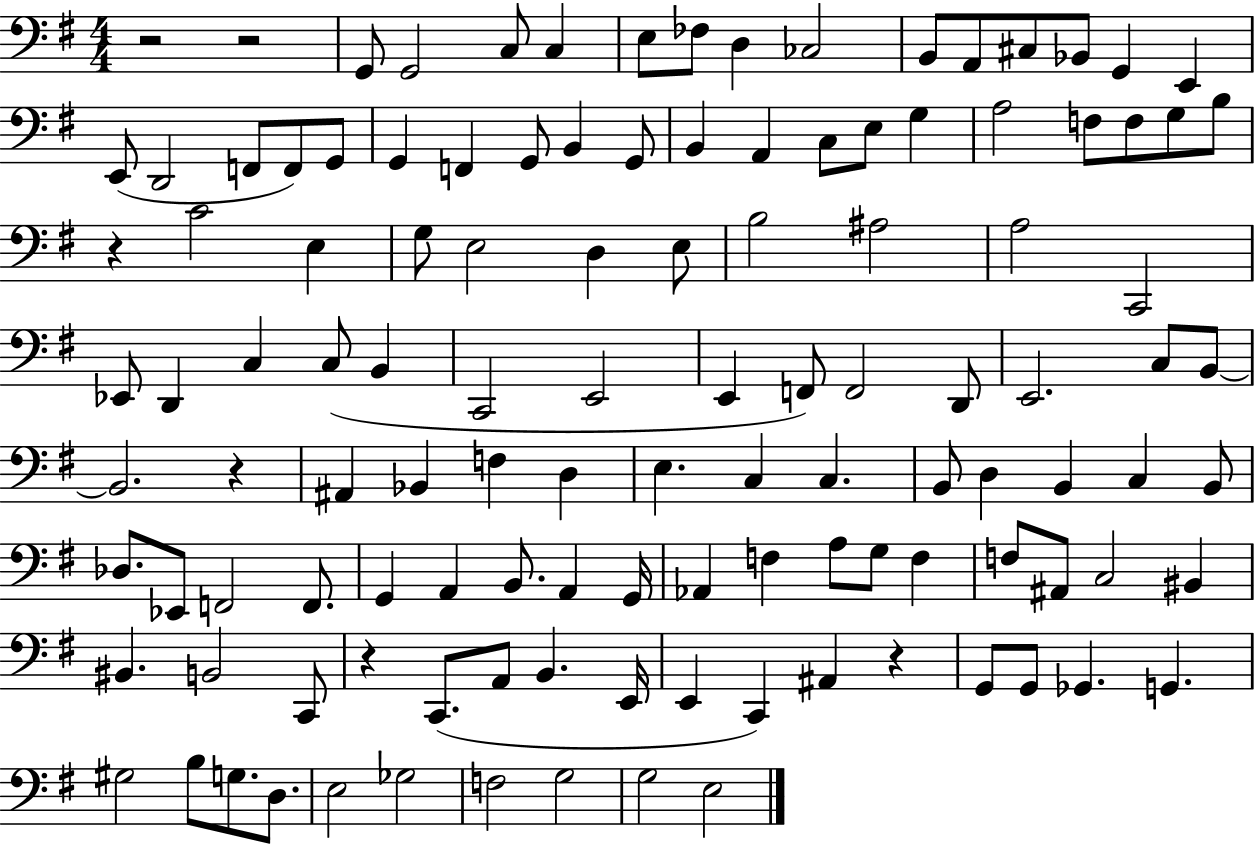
{
  \clef bass
  \numericTimeSignature
  \time 4/4
  \key g \major
  r2 r2 | g,8 g,2 c8 c4 | e8 fes8 d4 ces2 | b,8 a,8 cis8 bes,8 g,4 e,4 | \break e,8( d,2 f,8 f,8) g,8 | g,4 f,4 g,8 b,4 g,8 | b,4 a,4 c8 e8 g4 | a2 f8 f8 g8 b8 | \break r4 c'2 e4 | g8 e2 d4 e8 | b2 ais2 | a2 c,2 | \break ees,8 d,4 c4 c8( b,4 | c,2 e,2 | e,4 f,8) f,2 d,8 | e,2. c8 b,8~ | \break b,2. r4 | ais,4 bes,4 f4 d4 | e4. c4 c4. | b,8 d4 b,4 c4 b,8 | \break des8. ees,8 f,2 f,8. | g,4 a,4 b,8. a,4 g,16 | aes,4 f4 a8 g8 f4 | f8 ais,8 c2 bis,4 | \break bis,4. b,2 c,8 | r4 c,8.( a,8 b,4. e,16 | e,4 c,4) ais,4 r4 | g,8 g,8 ges,4. g,4. | \break gis2 b8 g8. d8. | e2 ges2 | f2 g2 | g2 e2 | \break \bar "|."
}